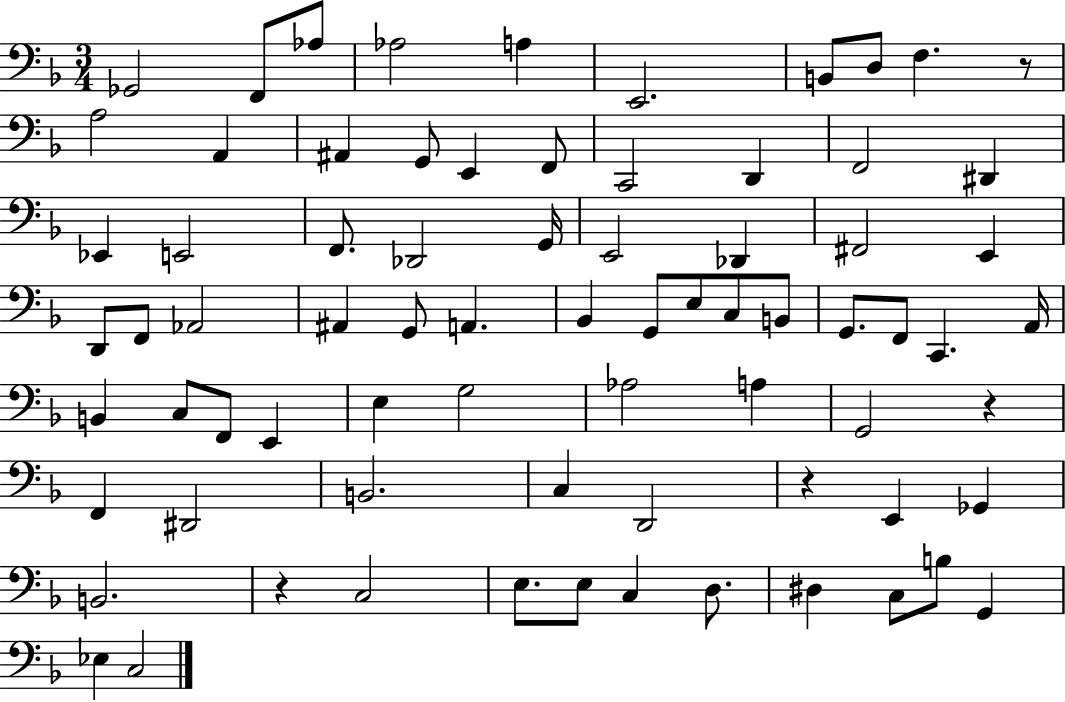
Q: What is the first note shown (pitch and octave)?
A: Gb2